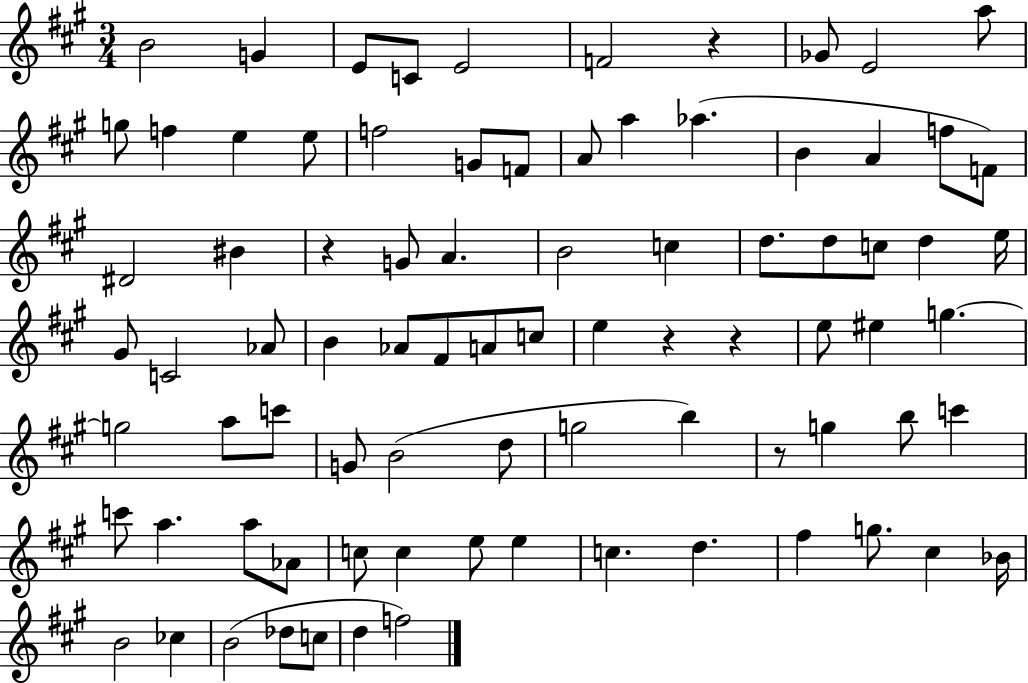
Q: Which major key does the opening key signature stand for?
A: A major